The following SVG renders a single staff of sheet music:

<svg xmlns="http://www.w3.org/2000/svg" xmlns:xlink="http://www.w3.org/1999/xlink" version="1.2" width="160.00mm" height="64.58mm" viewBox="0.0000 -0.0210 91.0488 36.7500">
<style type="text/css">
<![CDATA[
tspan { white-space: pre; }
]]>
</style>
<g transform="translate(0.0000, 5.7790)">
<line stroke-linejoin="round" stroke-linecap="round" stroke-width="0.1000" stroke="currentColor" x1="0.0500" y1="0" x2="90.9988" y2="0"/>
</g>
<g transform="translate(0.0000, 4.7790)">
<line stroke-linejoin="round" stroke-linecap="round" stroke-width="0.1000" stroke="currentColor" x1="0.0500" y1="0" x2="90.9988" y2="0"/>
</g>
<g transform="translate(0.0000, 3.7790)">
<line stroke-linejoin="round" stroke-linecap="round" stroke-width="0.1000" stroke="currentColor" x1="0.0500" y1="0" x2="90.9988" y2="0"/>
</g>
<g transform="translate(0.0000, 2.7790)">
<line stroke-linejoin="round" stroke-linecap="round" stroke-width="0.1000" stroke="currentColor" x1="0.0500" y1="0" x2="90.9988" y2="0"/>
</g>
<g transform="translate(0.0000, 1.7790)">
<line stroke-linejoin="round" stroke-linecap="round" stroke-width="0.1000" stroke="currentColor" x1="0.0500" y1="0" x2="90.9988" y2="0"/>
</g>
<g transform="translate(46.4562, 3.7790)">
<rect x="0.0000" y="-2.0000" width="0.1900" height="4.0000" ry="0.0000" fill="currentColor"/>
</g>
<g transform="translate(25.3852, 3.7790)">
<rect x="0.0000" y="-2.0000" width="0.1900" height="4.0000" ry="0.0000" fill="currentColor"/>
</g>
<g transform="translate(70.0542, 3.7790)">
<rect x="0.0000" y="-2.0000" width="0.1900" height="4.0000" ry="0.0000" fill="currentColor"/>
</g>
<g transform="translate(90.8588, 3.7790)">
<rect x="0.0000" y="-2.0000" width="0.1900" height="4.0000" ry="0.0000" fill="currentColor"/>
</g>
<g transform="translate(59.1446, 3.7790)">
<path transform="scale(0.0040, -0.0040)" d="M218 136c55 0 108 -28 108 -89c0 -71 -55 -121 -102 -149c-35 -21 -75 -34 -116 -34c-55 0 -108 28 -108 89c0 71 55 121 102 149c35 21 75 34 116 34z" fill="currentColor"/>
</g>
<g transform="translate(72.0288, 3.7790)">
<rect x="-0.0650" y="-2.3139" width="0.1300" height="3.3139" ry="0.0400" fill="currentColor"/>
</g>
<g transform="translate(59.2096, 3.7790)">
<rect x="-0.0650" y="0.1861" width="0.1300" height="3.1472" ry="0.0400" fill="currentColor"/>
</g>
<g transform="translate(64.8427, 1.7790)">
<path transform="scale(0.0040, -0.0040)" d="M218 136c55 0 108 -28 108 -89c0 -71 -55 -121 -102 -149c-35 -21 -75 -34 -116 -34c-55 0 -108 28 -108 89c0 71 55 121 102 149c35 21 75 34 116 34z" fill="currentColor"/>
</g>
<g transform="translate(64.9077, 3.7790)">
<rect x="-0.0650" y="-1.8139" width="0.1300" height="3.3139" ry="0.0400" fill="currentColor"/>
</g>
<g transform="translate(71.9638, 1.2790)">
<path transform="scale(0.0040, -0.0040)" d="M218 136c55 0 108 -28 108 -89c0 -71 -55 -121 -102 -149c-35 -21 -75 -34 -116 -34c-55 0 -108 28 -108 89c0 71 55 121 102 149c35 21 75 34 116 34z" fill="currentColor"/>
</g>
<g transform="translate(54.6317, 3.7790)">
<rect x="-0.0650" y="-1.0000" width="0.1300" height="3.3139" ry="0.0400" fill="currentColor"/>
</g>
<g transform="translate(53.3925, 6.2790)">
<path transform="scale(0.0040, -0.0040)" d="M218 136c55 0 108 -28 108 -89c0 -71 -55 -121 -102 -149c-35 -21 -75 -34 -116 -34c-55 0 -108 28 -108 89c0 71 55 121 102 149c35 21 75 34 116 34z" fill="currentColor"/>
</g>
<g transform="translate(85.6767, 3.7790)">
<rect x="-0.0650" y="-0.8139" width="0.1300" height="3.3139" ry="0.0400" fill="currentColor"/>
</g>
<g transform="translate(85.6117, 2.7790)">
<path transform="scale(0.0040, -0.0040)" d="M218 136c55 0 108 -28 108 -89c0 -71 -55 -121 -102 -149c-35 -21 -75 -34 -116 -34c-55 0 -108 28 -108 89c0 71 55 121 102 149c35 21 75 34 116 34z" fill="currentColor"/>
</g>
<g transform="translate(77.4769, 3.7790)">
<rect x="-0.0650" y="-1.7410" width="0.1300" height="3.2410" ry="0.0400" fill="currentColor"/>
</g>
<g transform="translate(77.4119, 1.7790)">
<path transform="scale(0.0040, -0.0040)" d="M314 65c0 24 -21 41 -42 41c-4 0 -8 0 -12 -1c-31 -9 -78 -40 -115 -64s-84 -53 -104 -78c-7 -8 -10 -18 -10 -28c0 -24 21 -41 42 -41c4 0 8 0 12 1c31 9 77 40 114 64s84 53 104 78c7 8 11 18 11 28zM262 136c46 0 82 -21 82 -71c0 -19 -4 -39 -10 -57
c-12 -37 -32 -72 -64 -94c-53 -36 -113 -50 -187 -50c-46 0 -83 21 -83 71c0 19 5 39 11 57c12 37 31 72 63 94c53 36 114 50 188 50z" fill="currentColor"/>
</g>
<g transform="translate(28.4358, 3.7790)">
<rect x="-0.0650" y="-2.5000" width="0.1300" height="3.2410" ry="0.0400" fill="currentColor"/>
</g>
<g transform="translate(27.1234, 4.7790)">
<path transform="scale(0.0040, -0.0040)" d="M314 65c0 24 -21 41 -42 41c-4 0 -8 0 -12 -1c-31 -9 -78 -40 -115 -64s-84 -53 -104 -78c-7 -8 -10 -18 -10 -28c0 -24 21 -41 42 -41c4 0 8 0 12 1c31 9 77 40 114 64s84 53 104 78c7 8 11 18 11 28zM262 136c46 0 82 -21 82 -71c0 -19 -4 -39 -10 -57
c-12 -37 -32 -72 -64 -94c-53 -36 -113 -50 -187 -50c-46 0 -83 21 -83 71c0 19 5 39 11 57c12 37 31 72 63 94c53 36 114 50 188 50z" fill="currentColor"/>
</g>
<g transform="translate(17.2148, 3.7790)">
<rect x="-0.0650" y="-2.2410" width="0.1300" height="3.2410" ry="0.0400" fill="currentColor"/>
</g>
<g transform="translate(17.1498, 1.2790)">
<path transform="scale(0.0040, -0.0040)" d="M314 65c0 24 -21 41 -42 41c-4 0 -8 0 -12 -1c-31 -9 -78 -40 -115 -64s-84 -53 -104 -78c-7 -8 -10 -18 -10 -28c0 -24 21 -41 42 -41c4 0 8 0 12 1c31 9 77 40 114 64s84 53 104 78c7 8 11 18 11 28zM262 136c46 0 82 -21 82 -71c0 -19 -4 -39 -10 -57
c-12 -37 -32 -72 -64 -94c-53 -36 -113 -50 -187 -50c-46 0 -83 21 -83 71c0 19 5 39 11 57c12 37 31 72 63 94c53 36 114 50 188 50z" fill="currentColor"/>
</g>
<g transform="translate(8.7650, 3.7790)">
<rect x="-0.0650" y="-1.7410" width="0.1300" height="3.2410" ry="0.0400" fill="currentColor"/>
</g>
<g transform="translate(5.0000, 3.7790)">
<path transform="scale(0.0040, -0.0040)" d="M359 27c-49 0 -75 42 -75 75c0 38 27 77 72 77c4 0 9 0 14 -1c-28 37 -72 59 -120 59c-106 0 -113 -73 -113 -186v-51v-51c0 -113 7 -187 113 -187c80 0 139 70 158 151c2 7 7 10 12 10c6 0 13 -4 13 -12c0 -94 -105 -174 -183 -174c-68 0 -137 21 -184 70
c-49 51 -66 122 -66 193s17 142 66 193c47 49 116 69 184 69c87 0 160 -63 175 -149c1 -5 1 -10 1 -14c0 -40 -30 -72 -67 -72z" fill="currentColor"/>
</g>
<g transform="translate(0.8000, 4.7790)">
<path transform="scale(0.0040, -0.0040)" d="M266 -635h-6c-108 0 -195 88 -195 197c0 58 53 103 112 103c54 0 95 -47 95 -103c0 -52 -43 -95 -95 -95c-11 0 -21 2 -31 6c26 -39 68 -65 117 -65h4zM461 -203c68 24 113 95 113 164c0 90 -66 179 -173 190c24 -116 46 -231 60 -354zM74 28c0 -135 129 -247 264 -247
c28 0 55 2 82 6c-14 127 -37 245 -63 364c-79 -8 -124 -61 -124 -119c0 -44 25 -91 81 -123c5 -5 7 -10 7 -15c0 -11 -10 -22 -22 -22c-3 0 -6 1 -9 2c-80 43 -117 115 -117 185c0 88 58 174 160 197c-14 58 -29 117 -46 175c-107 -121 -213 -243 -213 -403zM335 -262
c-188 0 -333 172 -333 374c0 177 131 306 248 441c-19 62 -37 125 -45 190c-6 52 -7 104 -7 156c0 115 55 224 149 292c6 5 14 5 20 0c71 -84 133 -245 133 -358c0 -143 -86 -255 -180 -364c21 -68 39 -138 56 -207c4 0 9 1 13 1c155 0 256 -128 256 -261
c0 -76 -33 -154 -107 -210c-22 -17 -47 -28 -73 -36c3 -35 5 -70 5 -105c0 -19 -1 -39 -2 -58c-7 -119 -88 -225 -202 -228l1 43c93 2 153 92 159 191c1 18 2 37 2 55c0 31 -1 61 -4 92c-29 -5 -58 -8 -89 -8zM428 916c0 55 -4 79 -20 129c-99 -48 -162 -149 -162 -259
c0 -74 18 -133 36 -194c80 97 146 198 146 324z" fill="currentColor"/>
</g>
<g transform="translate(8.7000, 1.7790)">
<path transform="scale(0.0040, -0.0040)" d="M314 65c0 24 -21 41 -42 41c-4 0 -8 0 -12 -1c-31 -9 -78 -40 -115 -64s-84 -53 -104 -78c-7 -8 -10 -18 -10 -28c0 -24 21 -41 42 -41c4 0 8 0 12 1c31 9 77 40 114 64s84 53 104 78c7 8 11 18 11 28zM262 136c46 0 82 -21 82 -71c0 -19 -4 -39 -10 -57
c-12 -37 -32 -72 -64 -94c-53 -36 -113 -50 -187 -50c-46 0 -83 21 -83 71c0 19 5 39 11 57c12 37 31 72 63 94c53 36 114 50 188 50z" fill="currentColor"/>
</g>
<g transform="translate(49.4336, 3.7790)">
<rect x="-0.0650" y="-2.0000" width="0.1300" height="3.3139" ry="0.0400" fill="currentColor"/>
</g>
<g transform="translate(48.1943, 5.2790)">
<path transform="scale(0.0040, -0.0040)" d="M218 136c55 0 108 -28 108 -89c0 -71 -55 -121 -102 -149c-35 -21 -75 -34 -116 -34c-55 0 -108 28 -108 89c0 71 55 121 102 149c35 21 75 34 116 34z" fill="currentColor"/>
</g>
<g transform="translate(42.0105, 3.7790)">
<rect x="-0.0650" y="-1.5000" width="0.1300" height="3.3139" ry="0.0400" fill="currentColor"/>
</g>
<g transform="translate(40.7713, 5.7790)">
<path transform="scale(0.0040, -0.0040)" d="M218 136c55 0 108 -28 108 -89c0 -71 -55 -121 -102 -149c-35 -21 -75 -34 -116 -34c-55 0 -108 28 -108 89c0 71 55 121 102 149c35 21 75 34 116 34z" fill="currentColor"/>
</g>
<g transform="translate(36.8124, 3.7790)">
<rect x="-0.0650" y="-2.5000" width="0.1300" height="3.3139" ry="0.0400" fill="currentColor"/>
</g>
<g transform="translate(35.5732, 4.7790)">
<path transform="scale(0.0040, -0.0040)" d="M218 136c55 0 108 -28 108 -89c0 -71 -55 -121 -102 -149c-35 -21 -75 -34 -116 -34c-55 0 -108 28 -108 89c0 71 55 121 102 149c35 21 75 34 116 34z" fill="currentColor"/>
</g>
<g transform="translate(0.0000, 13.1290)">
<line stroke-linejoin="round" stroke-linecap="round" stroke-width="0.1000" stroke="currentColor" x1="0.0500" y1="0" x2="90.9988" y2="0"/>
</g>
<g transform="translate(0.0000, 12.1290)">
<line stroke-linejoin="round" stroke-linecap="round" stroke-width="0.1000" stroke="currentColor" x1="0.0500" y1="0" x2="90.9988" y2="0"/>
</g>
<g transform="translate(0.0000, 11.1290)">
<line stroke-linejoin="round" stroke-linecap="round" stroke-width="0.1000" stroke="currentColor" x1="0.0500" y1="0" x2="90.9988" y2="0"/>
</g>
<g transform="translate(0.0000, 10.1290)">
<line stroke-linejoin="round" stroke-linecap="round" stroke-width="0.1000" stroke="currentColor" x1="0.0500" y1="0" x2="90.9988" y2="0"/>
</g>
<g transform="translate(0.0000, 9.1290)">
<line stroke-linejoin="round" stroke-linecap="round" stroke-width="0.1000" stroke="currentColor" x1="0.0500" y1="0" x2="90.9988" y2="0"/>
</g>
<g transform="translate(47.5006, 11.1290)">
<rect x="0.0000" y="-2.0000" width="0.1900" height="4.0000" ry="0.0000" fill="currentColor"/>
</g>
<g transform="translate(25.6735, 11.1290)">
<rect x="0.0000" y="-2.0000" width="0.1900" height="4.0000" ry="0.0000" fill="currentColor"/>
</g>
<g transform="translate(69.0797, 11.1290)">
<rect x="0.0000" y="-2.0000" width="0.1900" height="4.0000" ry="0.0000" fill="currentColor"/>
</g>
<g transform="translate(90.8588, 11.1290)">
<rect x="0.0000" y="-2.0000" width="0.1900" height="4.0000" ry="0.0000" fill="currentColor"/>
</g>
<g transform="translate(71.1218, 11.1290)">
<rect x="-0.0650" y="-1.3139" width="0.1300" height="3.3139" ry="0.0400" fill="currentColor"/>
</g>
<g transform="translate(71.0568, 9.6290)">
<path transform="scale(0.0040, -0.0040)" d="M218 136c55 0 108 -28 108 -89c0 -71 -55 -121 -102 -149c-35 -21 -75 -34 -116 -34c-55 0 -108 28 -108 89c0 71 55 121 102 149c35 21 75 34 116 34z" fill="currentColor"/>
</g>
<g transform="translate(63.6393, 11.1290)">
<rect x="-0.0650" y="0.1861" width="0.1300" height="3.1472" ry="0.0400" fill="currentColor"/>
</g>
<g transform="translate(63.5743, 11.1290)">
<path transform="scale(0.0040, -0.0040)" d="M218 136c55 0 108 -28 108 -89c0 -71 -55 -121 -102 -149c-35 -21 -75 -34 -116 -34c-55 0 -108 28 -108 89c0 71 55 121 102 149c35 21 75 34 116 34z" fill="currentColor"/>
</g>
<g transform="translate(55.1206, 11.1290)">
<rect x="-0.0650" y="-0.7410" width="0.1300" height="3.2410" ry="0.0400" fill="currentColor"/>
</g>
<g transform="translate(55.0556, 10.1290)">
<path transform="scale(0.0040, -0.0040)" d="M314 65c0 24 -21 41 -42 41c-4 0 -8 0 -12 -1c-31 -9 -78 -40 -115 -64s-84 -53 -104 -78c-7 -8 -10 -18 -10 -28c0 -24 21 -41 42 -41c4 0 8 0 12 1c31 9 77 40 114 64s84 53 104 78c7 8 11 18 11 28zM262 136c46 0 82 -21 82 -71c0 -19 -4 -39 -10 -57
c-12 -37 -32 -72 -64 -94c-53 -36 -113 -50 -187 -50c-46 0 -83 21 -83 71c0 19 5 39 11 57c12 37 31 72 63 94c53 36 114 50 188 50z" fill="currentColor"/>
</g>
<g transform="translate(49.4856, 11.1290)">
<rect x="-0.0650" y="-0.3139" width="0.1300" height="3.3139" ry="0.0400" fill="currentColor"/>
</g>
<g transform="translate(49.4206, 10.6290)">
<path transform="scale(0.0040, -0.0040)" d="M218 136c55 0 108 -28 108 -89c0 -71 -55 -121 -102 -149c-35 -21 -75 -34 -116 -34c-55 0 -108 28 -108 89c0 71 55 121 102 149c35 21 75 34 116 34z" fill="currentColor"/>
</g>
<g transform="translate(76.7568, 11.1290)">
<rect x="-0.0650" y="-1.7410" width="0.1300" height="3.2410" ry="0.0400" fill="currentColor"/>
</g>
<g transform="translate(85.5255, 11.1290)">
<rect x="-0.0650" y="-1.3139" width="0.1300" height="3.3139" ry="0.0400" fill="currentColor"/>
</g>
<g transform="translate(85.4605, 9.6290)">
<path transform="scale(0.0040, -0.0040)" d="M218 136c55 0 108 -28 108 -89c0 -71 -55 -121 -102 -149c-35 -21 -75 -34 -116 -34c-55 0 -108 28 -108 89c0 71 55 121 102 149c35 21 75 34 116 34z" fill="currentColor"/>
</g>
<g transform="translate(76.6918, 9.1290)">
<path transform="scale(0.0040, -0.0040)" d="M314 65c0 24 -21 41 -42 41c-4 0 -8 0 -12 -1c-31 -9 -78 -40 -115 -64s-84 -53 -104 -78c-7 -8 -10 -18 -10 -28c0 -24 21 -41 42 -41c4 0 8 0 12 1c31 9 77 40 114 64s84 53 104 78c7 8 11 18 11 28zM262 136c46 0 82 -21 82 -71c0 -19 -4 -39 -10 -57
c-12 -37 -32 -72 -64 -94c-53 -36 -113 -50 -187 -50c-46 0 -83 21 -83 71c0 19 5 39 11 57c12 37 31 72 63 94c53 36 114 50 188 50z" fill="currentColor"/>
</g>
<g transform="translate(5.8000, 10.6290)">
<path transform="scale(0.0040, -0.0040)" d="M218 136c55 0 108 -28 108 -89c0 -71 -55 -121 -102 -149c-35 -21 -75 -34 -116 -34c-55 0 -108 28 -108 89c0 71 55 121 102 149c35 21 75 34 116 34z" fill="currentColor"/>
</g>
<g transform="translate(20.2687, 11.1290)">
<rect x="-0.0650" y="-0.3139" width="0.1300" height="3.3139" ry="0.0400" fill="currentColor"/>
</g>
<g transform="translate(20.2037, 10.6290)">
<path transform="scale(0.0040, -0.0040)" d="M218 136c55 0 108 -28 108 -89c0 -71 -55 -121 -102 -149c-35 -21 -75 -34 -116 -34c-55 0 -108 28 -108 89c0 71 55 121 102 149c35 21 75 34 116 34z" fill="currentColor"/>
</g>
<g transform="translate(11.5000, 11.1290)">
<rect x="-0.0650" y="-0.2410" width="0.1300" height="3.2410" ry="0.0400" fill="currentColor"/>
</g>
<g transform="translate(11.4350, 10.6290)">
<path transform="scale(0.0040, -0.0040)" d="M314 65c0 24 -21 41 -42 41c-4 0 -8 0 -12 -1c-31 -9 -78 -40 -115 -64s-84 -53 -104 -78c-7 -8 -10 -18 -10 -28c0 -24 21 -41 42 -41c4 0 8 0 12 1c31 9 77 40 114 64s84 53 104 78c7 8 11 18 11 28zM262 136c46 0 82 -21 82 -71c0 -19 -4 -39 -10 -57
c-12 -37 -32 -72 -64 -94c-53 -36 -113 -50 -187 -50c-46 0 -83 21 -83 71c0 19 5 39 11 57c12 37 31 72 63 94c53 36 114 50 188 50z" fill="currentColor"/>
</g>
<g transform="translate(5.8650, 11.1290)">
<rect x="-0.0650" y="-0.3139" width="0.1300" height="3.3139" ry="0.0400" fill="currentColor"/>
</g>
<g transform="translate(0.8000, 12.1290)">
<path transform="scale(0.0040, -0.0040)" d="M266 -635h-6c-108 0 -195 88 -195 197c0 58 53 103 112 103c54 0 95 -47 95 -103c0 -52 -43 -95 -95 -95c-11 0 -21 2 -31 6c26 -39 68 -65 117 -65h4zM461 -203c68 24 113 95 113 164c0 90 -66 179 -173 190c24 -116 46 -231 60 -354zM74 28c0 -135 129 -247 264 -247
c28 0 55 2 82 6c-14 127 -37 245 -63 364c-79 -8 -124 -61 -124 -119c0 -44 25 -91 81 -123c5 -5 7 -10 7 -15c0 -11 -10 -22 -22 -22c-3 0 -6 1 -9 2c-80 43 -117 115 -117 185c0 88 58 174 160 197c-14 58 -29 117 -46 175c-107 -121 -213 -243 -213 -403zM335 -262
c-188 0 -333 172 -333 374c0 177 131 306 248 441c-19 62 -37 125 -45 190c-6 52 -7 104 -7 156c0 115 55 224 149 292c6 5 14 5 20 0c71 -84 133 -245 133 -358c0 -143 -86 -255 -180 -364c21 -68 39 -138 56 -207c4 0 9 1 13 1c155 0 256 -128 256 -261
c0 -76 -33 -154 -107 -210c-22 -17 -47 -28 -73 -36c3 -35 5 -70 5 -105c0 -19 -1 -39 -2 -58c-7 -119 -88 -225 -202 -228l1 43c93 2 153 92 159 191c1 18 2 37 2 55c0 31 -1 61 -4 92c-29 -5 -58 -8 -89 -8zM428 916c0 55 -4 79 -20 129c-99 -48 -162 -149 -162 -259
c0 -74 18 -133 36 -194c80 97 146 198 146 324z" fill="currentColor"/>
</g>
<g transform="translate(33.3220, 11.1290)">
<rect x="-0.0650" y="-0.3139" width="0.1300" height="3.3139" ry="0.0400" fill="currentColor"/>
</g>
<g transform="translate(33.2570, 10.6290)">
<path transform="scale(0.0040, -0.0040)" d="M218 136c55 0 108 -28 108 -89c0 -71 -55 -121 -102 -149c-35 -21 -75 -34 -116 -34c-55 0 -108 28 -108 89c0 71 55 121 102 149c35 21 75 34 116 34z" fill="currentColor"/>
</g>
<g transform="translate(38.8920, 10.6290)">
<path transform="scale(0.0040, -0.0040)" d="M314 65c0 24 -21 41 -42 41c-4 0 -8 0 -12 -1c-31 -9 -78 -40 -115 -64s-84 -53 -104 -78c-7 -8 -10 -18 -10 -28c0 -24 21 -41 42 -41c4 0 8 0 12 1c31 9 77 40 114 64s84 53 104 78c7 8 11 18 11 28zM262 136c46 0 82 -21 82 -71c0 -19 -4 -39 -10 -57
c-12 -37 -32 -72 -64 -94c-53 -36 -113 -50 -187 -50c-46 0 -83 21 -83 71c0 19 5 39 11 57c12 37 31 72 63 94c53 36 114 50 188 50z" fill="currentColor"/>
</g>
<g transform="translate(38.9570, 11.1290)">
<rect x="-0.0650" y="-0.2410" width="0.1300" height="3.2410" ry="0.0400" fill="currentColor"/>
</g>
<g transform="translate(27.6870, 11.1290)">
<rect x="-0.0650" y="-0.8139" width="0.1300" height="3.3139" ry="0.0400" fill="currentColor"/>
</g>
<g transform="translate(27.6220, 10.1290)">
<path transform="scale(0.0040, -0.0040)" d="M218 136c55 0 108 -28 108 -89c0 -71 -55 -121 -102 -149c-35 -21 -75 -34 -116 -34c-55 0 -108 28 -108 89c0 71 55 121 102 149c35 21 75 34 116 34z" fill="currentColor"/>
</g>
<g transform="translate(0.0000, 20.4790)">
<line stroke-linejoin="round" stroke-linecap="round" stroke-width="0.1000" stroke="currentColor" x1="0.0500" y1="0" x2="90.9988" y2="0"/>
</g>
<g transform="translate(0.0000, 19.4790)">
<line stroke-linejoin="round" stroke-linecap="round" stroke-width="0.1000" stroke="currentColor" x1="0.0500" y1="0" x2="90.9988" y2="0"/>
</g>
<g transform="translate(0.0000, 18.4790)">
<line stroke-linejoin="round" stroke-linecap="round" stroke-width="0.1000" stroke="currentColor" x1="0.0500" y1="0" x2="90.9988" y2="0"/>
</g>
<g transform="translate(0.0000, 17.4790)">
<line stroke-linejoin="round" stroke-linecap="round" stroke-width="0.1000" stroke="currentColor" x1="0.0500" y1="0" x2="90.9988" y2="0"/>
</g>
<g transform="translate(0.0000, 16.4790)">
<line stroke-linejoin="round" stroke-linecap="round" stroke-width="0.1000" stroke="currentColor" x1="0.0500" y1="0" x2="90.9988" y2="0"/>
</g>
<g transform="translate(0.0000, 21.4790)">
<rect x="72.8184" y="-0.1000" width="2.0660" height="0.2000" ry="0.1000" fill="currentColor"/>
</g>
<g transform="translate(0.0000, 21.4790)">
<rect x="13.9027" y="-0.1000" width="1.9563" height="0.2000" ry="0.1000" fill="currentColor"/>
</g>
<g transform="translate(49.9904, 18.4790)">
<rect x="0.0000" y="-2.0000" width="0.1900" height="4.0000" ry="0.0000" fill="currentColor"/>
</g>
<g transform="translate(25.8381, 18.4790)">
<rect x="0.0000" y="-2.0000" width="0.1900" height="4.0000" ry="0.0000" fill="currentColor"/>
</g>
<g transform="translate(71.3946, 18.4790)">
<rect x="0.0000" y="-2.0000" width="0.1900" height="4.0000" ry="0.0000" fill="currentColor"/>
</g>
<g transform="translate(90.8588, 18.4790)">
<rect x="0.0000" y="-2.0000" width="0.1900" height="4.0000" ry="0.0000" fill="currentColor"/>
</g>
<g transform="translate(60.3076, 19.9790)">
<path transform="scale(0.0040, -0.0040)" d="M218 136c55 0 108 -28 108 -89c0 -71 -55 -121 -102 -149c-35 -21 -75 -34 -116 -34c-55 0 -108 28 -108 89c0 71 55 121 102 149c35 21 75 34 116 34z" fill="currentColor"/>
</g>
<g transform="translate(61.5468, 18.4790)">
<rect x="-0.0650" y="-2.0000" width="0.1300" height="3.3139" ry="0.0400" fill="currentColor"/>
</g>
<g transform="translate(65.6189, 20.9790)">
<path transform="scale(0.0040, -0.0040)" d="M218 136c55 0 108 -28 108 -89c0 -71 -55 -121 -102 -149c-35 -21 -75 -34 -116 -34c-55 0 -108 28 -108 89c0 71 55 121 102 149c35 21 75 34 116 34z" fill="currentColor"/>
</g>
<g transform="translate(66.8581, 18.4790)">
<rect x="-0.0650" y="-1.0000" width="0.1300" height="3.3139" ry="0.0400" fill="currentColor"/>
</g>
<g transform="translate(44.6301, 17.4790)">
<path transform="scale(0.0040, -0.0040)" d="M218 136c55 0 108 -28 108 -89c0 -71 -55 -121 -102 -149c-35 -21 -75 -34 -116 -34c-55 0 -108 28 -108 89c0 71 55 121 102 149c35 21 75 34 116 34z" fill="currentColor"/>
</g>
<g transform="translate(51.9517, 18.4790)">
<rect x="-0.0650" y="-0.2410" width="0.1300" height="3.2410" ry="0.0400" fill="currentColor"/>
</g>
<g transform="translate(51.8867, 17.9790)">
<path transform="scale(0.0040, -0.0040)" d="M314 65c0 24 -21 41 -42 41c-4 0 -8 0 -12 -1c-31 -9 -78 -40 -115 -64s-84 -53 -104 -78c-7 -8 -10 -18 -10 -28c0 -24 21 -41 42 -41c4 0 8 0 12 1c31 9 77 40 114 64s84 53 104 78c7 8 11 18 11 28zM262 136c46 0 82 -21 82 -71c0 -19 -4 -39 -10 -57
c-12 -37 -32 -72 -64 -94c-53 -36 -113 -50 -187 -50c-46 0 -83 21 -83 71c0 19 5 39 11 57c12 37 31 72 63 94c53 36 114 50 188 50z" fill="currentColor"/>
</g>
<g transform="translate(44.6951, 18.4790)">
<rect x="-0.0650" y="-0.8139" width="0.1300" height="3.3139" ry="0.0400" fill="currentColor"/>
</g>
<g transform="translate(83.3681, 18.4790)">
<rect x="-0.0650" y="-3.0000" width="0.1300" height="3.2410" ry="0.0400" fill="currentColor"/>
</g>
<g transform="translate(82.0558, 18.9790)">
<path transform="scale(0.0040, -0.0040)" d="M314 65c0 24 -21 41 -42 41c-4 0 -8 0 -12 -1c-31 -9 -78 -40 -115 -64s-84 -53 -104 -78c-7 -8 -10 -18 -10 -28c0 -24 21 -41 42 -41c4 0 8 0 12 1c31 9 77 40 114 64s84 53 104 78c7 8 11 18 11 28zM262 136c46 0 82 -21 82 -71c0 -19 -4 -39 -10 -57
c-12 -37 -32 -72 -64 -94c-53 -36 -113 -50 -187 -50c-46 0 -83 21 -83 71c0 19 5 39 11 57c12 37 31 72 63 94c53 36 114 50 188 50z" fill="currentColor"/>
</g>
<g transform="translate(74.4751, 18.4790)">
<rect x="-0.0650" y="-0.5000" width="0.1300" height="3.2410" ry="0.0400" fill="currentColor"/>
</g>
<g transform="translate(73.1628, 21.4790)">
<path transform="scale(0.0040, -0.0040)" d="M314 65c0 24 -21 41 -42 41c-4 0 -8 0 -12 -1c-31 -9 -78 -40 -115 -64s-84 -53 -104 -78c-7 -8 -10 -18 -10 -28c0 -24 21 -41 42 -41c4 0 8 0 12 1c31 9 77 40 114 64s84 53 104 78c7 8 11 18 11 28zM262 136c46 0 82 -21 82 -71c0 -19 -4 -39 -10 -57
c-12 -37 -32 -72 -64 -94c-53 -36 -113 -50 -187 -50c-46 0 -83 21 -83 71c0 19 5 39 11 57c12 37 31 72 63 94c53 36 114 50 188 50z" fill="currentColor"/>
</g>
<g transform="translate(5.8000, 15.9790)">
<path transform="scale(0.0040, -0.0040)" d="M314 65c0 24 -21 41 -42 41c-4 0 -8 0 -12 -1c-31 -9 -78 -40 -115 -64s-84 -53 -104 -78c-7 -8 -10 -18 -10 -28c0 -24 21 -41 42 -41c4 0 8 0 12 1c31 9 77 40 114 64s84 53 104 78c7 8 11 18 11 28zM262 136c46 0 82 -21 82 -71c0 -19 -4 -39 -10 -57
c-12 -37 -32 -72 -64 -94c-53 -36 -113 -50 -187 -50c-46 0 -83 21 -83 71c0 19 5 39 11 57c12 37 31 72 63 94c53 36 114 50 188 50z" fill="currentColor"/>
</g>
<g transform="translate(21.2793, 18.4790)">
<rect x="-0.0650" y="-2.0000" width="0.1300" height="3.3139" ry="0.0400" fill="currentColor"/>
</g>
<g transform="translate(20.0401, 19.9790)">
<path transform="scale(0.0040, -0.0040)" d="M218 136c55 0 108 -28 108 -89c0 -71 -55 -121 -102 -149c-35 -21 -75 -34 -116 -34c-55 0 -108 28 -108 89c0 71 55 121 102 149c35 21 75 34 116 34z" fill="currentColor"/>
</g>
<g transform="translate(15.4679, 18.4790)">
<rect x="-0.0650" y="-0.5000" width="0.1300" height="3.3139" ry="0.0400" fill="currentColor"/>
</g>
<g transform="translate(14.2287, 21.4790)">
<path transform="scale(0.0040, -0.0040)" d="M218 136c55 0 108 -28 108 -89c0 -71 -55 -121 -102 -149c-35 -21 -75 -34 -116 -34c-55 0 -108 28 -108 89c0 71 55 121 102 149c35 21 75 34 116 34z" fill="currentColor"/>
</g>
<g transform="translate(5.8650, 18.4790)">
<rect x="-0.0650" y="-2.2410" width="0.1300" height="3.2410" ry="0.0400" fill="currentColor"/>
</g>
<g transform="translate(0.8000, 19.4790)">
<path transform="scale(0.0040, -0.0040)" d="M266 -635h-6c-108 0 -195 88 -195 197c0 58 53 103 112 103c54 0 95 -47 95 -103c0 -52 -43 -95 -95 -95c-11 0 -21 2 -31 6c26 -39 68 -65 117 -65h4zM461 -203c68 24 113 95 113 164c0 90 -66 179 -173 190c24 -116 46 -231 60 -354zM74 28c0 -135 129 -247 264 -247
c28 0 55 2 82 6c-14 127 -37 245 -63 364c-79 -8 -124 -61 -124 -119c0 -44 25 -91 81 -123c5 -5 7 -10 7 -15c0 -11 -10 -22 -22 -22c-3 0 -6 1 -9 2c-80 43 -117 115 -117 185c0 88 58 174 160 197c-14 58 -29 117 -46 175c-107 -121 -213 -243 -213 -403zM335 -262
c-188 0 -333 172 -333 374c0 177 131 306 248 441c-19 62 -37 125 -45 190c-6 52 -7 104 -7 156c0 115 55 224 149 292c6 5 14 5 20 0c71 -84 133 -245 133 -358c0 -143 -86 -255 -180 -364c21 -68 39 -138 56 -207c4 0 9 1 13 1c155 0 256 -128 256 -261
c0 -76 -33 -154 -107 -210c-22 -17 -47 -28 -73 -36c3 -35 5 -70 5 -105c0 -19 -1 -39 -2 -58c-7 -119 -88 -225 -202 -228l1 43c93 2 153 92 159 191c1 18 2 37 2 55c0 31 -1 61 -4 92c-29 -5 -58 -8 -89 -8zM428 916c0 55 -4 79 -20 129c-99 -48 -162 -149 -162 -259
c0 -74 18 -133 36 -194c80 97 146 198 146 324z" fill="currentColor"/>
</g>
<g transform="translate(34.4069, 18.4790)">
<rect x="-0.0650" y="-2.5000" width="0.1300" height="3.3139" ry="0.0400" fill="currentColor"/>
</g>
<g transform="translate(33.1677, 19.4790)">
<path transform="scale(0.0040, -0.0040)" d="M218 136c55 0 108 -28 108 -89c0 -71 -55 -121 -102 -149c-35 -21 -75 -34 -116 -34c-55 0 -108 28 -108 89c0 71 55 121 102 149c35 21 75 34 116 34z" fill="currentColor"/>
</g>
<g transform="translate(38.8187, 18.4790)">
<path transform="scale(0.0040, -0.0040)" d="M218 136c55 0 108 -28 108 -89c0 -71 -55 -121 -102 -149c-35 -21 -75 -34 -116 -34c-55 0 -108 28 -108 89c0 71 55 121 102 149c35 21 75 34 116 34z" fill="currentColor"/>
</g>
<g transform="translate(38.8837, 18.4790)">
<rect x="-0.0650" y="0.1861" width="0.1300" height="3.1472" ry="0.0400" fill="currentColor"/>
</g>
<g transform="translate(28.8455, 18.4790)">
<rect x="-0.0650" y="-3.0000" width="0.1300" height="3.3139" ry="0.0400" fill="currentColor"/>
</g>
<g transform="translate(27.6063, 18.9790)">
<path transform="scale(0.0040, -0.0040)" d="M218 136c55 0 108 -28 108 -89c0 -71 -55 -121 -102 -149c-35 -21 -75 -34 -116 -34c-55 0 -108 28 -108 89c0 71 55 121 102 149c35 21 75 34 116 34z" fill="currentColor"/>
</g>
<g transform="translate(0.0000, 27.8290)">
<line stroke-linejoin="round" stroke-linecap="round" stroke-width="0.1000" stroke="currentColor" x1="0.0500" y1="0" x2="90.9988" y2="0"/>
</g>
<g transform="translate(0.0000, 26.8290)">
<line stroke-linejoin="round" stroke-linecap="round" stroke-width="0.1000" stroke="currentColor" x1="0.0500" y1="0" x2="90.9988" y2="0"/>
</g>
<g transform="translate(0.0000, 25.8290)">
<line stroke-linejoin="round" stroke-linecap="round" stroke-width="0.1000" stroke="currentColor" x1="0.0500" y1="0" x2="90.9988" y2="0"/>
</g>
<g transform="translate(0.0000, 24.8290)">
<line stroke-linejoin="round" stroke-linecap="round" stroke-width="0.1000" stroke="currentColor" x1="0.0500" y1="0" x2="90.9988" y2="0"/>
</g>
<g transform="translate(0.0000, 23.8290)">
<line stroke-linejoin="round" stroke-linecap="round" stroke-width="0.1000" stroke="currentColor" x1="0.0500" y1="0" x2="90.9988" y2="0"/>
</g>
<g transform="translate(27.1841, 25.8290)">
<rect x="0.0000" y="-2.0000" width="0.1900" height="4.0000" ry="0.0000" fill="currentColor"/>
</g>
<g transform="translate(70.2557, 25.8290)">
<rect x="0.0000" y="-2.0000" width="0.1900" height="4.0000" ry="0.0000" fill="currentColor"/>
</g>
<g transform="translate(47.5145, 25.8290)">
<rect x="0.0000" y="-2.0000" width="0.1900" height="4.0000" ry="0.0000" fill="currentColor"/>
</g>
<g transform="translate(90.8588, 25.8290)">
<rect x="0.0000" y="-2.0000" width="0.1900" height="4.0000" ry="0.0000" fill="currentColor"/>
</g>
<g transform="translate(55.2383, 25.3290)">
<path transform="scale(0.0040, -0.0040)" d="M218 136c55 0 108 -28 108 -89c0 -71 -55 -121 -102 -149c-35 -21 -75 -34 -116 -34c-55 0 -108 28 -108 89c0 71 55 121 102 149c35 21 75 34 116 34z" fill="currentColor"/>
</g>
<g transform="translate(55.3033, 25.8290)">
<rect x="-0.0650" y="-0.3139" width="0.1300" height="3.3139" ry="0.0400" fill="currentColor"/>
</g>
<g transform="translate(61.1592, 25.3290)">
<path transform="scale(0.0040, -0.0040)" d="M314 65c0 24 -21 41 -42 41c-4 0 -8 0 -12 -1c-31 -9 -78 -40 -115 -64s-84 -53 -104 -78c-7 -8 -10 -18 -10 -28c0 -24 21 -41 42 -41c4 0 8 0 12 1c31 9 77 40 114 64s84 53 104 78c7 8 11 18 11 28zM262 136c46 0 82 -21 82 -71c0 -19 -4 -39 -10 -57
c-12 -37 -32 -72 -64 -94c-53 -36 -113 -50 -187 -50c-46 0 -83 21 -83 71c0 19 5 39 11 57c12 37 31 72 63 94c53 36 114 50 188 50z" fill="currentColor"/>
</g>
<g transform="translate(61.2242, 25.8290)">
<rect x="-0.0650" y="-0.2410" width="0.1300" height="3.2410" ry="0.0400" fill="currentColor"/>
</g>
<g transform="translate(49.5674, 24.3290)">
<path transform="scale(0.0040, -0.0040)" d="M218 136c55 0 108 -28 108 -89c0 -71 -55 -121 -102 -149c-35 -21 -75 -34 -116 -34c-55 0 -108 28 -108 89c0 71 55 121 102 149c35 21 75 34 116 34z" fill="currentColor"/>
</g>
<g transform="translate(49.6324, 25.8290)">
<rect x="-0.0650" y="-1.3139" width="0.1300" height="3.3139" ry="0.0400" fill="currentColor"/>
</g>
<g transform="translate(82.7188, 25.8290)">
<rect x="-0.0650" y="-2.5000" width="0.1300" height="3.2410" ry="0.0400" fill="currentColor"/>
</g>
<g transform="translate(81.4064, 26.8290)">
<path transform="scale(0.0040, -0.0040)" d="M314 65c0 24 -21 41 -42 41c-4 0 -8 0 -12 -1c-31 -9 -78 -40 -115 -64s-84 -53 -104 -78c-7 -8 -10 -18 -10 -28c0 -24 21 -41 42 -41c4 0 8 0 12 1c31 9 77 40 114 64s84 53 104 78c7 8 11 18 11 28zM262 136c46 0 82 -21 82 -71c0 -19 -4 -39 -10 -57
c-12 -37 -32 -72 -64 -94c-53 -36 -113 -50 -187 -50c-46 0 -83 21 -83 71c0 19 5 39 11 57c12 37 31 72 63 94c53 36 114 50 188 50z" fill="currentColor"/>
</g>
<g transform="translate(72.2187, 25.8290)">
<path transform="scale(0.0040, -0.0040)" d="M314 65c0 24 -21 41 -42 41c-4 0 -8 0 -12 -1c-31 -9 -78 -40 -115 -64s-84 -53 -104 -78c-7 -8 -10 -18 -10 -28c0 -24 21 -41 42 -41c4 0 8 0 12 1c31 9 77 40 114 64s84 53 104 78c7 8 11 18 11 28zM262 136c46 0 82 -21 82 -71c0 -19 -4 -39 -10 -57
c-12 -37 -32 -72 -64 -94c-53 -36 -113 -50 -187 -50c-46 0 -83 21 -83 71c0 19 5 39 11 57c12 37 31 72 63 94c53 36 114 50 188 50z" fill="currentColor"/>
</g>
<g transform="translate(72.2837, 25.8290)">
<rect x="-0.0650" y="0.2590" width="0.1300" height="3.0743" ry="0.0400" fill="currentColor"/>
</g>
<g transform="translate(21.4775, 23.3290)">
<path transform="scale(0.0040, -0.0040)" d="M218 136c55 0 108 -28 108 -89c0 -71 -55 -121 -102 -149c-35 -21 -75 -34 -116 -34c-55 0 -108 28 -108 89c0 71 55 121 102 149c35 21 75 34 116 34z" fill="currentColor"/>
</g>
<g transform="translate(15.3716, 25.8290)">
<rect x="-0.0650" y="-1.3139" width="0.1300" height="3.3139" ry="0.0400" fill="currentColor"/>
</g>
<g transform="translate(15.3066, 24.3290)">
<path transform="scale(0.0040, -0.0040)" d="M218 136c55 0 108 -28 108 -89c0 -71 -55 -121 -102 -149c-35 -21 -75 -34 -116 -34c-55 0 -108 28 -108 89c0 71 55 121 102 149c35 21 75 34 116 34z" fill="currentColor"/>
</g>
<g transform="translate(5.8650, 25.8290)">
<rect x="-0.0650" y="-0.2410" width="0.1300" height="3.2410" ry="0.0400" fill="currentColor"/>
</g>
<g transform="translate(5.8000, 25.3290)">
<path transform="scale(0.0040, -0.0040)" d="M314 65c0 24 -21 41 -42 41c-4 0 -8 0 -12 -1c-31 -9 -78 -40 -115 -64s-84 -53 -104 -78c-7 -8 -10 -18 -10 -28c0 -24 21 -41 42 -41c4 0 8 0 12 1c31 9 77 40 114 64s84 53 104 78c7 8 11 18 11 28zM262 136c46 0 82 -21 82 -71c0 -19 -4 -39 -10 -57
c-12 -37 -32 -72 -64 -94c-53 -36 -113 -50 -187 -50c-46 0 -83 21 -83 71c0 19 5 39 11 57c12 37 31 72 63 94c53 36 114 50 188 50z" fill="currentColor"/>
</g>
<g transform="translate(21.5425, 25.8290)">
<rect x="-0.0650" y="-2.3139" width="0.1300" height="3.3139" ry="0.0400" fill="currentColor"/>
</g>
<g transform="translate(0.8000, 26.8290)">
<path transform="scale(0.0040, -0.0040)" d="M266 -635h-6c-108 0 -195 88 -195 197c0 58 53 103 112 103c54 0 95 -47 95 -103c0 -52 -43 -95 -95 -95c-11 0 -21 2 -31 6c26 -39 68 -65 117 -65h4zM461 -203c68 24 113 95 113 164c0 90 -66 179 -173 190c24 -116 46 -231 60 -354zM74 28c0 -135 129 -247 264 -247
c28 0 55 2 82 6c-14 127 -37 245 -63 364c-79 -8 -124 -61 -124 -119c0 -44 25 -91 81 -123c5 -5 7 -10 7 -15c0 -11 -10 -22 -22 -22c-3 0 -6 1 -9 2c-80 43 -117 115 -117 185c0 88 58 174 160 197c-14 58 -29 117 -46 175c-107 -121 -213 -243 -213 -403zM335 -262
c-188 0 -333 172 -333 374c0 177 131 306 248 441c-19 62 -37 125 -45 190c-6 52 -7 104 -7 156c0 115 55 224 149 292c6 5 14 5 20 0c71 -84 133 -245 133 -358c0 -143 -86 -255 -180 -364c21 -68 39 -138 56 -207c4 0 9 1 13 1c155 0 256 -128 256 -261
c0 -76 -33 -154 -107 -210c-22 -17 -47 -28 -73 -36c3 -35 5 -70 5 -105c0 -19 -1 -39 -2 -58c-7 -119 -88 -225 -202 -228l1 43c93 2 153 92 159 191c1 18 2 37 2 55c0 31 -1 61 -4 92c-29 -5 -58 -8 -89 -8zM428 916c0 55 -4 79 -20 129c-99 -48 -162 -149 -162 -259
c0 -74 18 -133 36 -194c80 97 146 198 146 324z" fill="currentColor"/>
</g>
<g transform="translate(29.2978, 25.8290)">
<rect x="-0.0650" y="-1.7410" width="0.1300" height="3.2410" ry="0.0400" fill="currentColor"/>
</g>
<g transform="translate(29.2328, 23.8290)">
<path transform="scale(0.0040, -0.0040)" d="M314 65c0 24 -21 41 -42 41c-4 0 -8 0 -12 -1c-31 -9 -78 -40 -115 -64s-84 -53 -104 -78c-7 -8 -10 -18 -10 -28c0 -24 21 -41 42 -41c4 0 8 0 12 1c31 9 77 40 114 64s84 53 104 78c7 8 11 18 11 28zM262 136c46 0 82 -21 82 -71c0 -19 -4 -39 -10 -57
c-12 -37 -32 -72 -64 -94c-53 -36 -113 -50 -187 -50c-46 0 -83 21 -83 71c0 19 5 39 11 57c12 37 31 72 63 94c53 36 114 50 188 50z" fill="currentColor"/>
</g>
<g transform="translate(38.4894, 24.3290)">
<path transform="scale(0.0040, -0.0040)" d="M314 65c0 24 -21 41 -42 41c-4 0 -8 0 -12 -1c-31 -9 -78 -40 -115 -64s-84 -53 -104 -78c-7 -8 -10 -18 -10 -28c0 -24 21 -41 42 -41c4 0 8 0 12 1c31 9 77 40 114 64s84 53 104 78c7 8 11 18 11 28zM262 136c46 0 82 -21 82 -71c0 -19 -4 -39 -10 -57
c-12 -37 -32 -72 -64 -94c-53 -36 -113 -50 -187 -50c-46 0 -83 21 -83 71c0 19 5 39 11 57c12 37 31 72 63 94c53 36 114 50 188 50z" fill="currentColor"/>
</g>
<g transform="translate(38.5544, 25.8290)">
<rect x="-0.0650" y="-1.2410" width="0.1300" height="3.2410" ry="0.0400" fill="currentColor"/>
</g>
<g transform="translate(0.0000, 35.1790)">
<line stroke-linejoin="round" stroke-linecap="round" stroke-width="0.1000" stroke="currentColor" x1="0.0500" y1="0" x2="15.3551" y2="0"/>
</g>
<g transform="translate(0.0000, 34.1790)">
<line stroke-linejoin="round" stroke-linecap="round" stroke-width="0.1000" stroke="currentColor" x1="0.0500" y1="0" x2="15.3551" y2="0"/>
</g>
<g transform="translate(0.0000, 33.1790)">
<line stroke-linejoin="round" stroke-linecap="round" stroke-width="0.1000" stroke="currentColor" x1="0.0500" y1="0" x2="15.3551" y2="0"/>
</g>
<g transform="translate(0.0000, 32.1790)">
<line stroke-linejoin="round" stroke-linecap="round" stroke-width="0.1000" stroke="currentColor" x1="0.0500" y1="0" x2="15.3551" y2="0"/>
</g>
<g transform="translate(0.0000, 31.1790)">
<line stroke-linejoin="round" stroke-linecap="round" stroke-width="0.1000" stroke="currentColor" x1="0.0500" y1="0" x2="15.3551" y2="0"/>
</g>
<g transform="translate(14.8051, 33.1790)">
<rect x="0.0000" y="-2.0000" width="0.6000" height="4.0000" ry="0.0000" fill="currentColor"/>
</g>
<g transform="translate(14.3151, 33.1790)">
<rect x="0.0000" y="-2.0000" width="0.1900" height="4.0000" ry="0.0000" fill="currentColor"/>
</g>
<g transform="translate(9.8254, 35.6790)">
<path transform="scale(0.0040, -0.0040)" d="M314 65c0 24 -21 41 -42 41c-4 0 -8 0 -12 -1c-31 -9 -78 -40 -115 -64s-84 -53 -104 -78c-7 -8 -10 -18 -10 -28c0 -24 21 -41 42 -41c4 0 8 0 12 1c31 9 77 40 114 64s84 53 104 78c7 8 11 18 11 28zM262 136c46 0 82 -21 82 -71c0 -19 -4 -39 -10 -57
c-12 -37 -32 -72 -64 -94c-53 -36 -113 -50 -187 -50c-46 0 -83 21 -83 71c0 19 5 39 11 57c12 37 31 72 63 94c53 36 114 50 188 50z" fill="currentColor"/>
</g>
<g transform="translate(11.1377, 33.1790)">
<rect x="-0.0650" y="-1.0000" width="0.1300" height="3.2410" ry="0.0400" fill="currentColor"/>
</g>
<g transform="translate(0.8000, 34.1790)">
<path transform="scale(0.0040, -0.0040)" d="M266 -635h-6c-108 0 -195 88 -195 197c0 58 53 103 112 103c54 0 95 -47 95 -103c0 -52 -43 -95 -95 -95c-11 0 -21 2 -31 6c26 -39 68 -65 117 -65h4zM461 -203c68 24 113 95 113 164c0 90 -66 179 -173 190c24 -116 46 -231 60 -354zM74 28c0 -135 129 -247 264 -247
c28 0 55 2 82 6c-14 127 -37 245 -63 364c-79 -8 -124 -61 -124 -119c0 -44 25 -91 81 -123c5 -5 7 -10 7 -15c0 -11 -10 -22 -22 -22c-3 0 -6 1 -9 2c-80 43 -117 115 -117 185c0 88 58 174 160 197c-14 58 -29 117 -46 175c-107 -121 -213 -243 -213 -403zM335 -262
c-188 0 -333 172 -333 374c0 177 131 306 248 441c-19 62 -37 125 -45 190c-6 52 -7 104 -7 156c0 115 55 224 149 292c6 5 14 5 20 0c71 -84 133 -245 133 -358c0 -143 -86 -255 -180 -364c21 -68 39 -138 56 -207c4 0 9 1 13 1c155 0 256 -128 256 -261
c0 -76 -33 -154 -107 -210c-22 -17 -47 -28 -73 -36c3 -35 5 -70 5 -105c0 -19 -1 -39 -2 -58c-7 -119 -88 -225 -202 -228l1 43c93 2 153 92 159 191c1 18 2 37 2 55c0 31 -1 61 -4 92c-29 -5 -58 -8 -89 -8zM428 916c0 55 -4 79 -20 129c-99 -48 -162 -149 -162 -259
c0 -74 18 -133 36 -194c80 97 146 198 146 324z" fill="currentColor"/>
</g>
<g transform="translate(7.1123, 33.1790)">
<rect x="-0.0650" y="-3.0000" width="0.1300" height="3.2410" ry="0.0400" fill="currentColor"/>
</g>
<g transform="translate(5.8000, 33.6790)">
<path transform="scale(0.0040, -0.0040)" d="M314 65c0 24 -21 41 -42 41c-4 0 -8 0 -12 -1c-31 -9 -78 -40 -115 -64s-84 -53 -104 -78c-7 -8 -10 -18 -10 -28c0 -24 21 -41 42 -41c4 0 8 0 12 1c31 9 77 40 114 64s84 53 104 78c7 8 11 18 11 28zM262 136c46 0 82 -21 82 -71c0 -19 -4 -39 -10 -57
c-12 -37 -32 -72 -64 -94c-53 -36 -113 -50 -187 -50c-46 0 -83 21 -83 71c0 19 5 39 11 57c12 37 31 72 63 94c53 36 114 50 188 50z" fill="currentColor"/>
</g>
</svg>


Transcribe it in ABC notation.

X:1
T:
M:C
L:1/8
K:C
f4 g4 | G4 G2 E2 | F2 D2 B2 f2 | g2 f4 d2 |
c2 c4 c2 | d2 c2 c4 | c2 d4 B2 | e2 f4 e2 |
g4 C2 F2 | A2 G2 B2 d2 | c4 F2 D2 | C4 A4 |
c4 e2 g2 | f4 e4 | e2 c2 c4 | B4 G4 |
A4 D4 |]